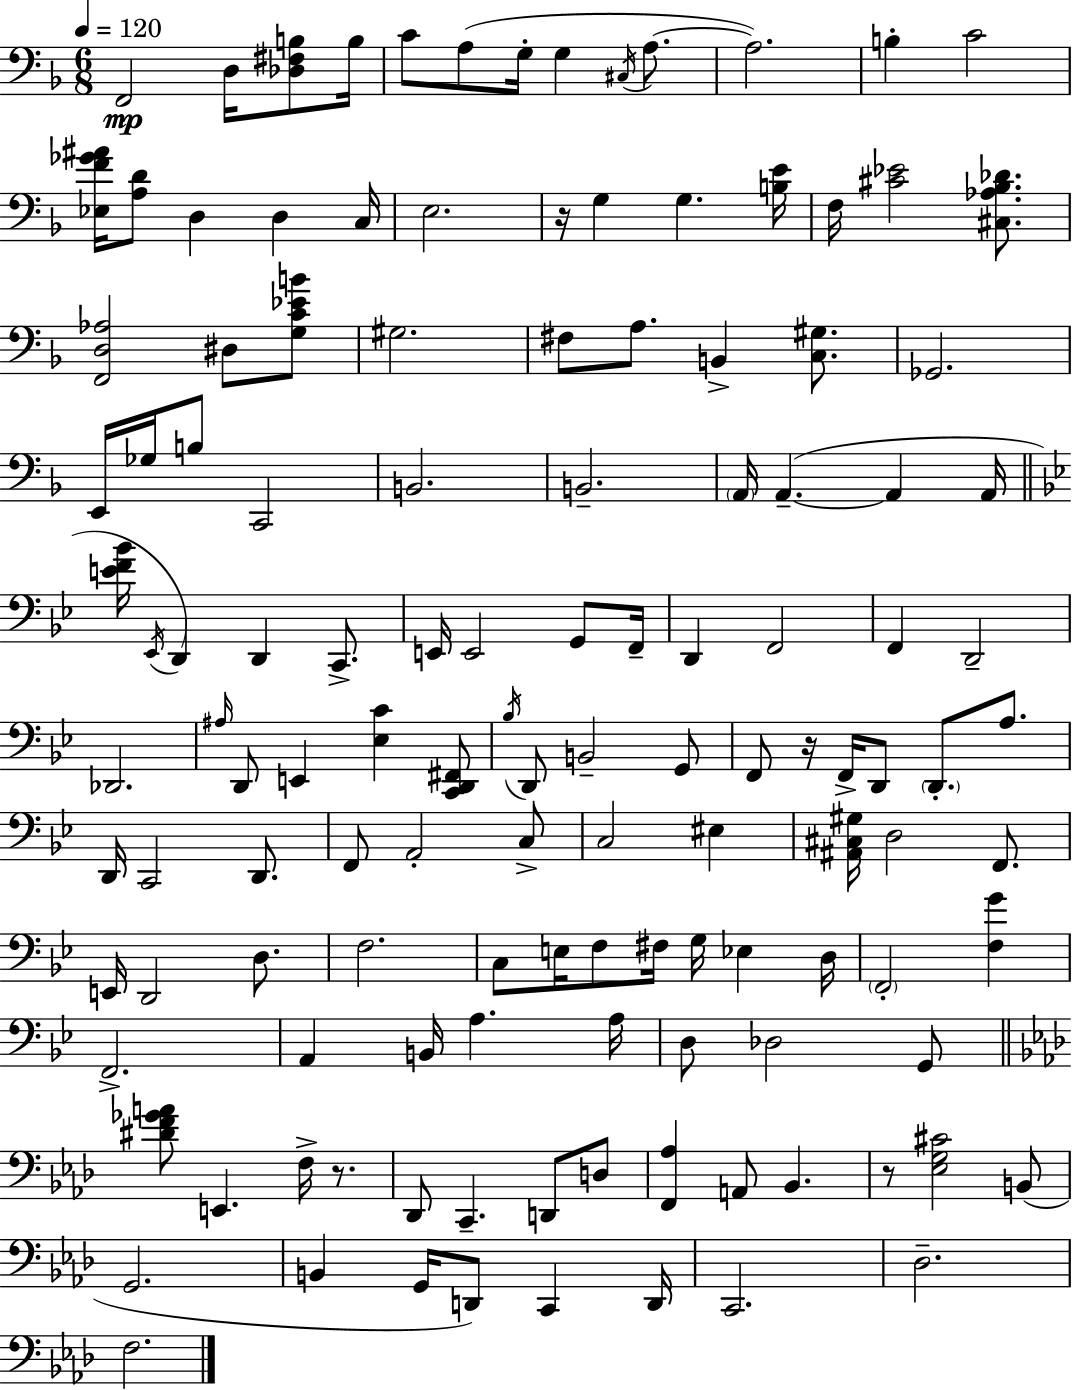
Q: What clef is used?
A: bass